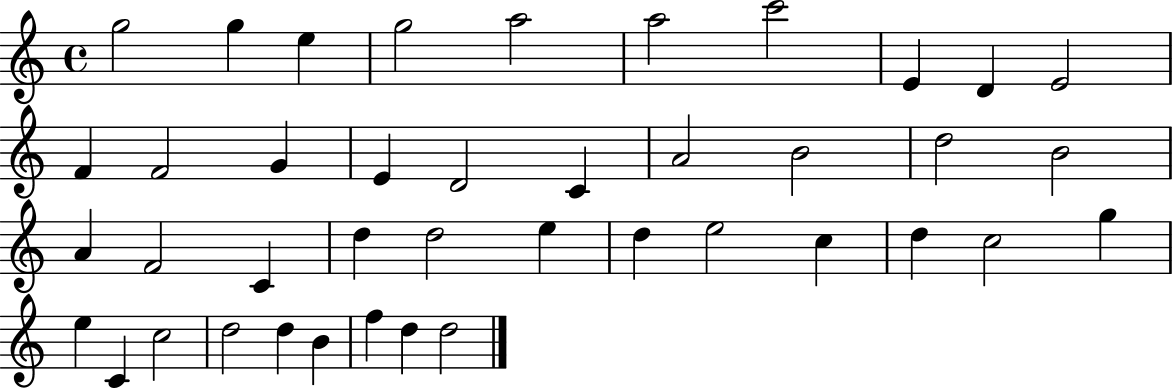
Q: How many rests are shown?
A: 0